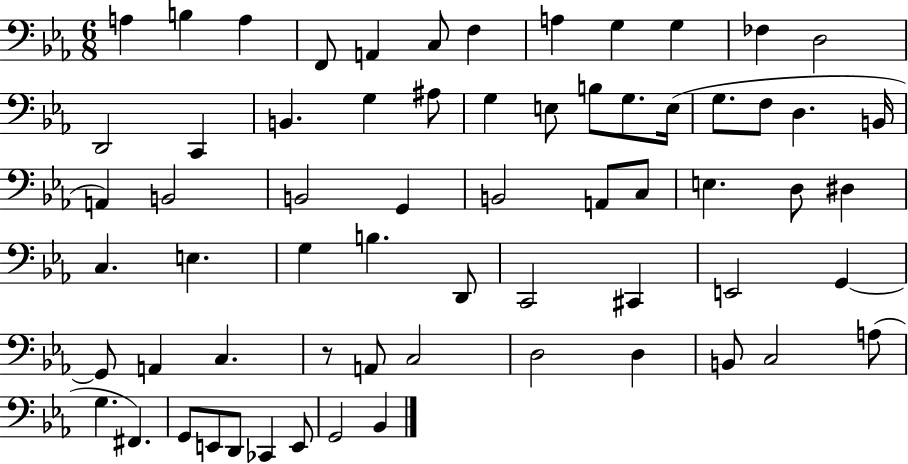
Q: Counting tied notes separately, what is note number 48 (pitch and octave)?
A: C3